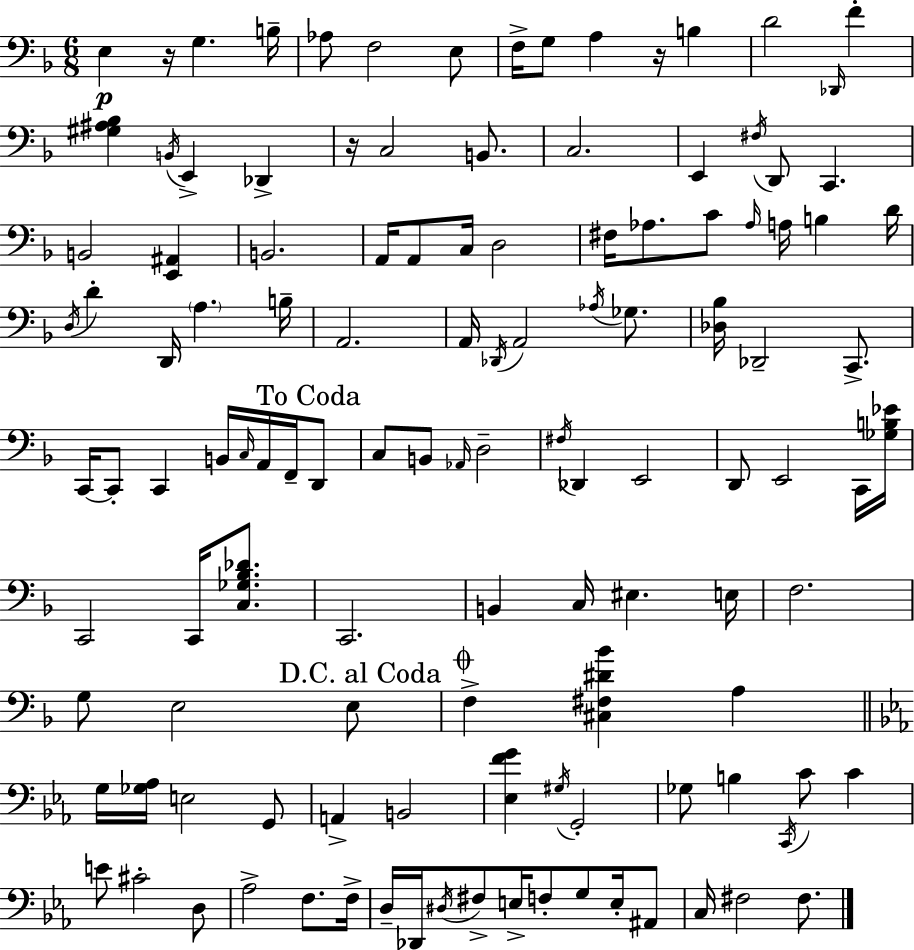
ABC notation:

X:1
T:
M:6/8
L:1/8
K:F clef=bass
!p!E,2 z/2 G,3 !tenuto!=B,/2 | _A, F,4 E, | !accent!F,/2 G, A,2 z/2 =B,2 | D4 {_D,,/2} .F2 |
[^G,^A,B,]2 {/=B,,/2} !accent!E,,2 !accent!_D,,2 | z/2 C,4 =B,,3/2 | C,6 | E,,2 {/^F,/2} D,, C,,3 |
=B,,4 [E,,^A,,]2 | =B,,6 | A,,/2 A,, C,/2 D,4 | ^F,/2 _A,3/2 C {_A,/2} =A,/2 =B,2 D/2 |
{/D,/2} .D2 D,,/2 A,3 !tenuto!=B,/2 | A,,6 | A,,/2 {/_D,,/2} A,,4 {/_A,/2} _G,3/2 | [_D,B,]/2 !tenuto!_D,,4 !accent!C,,3/2 |
C,,/2- .C,, C,,2 =B,,/2 {C,/2} A,,/2 !tenuto!F,,/2 D,, "^To Coda"| C, =B,, {_A,,/2} !tenuto!D,4 | {/^F,/2} _D,,2 E,,4 | D,, E,,4 C,,/2 [_G,=B,_E]/2 |
C,,4 C,,/2 [C,_G,B,_D]3/2 | C,,6 | =B,,2 C,/2 ^E,3 =E,/2 | F,6 |
G, E,4 E, "^D.C. al Coda"| !coda!!accent!F,2 [^C,^F,^DB]2 A,2 ||
K:Eb clef=bass
G,/2 [_G,A,]/2 =E,4 =G,, | !accent!=A,,2 =B,,4 | [E,FG]2 {/^G,/2} .=G,,4 | _G, =B,2 {/C,,/2} C C2 |
=E .^C4 D, | !accent!A,4 F,3/2 !accent!F,/2 | !tenuto!D,/2 _D,,/2 {/^D,/2} !accent!^F, !accent!=E,/2 .=F, G, .=E,/2 ^A,, | C,/2 ^F,4 ^F,3/2 |]